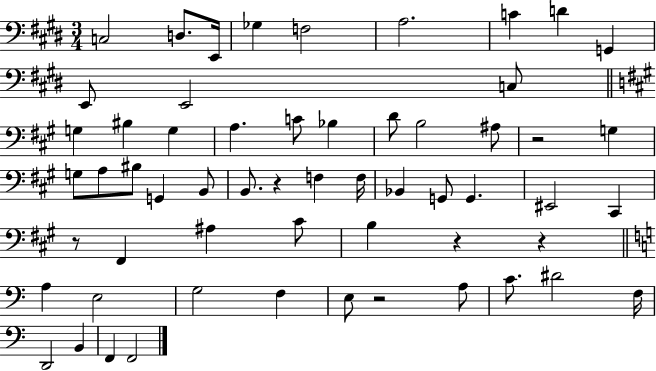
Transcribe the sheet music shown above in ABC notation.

X:1
T:
M:3/4
L:1/8
K:E clef=bass
=C,4 =D,3/2 E,,/2 | _G,2 =F,4 | A,6 | =C2 =D2 =G,,2 |
E,, E,,4 =C, ||
K:A clef=bass
=G,2 ^B,2 =G,2 | A,3 =C _B,2 | D B,4 ^A, | z4 =G,2 |
=G, A, ^B, =G,,2 =B,, | B,,3/2 z2 =F,2 =F,/2 | _B,,2 =G,, =G,,3 | ^E,,4 C,,2 |
z F,,2 ^A,2 C | B,2 z2 z2 ||
K:Am clef=bass
A,2 E,4 | G,4 F,2 | E, z4 A, | C3/2 ^D4 F,/2 |
D,,4 B,,2 | F,,2 F,,4 |]